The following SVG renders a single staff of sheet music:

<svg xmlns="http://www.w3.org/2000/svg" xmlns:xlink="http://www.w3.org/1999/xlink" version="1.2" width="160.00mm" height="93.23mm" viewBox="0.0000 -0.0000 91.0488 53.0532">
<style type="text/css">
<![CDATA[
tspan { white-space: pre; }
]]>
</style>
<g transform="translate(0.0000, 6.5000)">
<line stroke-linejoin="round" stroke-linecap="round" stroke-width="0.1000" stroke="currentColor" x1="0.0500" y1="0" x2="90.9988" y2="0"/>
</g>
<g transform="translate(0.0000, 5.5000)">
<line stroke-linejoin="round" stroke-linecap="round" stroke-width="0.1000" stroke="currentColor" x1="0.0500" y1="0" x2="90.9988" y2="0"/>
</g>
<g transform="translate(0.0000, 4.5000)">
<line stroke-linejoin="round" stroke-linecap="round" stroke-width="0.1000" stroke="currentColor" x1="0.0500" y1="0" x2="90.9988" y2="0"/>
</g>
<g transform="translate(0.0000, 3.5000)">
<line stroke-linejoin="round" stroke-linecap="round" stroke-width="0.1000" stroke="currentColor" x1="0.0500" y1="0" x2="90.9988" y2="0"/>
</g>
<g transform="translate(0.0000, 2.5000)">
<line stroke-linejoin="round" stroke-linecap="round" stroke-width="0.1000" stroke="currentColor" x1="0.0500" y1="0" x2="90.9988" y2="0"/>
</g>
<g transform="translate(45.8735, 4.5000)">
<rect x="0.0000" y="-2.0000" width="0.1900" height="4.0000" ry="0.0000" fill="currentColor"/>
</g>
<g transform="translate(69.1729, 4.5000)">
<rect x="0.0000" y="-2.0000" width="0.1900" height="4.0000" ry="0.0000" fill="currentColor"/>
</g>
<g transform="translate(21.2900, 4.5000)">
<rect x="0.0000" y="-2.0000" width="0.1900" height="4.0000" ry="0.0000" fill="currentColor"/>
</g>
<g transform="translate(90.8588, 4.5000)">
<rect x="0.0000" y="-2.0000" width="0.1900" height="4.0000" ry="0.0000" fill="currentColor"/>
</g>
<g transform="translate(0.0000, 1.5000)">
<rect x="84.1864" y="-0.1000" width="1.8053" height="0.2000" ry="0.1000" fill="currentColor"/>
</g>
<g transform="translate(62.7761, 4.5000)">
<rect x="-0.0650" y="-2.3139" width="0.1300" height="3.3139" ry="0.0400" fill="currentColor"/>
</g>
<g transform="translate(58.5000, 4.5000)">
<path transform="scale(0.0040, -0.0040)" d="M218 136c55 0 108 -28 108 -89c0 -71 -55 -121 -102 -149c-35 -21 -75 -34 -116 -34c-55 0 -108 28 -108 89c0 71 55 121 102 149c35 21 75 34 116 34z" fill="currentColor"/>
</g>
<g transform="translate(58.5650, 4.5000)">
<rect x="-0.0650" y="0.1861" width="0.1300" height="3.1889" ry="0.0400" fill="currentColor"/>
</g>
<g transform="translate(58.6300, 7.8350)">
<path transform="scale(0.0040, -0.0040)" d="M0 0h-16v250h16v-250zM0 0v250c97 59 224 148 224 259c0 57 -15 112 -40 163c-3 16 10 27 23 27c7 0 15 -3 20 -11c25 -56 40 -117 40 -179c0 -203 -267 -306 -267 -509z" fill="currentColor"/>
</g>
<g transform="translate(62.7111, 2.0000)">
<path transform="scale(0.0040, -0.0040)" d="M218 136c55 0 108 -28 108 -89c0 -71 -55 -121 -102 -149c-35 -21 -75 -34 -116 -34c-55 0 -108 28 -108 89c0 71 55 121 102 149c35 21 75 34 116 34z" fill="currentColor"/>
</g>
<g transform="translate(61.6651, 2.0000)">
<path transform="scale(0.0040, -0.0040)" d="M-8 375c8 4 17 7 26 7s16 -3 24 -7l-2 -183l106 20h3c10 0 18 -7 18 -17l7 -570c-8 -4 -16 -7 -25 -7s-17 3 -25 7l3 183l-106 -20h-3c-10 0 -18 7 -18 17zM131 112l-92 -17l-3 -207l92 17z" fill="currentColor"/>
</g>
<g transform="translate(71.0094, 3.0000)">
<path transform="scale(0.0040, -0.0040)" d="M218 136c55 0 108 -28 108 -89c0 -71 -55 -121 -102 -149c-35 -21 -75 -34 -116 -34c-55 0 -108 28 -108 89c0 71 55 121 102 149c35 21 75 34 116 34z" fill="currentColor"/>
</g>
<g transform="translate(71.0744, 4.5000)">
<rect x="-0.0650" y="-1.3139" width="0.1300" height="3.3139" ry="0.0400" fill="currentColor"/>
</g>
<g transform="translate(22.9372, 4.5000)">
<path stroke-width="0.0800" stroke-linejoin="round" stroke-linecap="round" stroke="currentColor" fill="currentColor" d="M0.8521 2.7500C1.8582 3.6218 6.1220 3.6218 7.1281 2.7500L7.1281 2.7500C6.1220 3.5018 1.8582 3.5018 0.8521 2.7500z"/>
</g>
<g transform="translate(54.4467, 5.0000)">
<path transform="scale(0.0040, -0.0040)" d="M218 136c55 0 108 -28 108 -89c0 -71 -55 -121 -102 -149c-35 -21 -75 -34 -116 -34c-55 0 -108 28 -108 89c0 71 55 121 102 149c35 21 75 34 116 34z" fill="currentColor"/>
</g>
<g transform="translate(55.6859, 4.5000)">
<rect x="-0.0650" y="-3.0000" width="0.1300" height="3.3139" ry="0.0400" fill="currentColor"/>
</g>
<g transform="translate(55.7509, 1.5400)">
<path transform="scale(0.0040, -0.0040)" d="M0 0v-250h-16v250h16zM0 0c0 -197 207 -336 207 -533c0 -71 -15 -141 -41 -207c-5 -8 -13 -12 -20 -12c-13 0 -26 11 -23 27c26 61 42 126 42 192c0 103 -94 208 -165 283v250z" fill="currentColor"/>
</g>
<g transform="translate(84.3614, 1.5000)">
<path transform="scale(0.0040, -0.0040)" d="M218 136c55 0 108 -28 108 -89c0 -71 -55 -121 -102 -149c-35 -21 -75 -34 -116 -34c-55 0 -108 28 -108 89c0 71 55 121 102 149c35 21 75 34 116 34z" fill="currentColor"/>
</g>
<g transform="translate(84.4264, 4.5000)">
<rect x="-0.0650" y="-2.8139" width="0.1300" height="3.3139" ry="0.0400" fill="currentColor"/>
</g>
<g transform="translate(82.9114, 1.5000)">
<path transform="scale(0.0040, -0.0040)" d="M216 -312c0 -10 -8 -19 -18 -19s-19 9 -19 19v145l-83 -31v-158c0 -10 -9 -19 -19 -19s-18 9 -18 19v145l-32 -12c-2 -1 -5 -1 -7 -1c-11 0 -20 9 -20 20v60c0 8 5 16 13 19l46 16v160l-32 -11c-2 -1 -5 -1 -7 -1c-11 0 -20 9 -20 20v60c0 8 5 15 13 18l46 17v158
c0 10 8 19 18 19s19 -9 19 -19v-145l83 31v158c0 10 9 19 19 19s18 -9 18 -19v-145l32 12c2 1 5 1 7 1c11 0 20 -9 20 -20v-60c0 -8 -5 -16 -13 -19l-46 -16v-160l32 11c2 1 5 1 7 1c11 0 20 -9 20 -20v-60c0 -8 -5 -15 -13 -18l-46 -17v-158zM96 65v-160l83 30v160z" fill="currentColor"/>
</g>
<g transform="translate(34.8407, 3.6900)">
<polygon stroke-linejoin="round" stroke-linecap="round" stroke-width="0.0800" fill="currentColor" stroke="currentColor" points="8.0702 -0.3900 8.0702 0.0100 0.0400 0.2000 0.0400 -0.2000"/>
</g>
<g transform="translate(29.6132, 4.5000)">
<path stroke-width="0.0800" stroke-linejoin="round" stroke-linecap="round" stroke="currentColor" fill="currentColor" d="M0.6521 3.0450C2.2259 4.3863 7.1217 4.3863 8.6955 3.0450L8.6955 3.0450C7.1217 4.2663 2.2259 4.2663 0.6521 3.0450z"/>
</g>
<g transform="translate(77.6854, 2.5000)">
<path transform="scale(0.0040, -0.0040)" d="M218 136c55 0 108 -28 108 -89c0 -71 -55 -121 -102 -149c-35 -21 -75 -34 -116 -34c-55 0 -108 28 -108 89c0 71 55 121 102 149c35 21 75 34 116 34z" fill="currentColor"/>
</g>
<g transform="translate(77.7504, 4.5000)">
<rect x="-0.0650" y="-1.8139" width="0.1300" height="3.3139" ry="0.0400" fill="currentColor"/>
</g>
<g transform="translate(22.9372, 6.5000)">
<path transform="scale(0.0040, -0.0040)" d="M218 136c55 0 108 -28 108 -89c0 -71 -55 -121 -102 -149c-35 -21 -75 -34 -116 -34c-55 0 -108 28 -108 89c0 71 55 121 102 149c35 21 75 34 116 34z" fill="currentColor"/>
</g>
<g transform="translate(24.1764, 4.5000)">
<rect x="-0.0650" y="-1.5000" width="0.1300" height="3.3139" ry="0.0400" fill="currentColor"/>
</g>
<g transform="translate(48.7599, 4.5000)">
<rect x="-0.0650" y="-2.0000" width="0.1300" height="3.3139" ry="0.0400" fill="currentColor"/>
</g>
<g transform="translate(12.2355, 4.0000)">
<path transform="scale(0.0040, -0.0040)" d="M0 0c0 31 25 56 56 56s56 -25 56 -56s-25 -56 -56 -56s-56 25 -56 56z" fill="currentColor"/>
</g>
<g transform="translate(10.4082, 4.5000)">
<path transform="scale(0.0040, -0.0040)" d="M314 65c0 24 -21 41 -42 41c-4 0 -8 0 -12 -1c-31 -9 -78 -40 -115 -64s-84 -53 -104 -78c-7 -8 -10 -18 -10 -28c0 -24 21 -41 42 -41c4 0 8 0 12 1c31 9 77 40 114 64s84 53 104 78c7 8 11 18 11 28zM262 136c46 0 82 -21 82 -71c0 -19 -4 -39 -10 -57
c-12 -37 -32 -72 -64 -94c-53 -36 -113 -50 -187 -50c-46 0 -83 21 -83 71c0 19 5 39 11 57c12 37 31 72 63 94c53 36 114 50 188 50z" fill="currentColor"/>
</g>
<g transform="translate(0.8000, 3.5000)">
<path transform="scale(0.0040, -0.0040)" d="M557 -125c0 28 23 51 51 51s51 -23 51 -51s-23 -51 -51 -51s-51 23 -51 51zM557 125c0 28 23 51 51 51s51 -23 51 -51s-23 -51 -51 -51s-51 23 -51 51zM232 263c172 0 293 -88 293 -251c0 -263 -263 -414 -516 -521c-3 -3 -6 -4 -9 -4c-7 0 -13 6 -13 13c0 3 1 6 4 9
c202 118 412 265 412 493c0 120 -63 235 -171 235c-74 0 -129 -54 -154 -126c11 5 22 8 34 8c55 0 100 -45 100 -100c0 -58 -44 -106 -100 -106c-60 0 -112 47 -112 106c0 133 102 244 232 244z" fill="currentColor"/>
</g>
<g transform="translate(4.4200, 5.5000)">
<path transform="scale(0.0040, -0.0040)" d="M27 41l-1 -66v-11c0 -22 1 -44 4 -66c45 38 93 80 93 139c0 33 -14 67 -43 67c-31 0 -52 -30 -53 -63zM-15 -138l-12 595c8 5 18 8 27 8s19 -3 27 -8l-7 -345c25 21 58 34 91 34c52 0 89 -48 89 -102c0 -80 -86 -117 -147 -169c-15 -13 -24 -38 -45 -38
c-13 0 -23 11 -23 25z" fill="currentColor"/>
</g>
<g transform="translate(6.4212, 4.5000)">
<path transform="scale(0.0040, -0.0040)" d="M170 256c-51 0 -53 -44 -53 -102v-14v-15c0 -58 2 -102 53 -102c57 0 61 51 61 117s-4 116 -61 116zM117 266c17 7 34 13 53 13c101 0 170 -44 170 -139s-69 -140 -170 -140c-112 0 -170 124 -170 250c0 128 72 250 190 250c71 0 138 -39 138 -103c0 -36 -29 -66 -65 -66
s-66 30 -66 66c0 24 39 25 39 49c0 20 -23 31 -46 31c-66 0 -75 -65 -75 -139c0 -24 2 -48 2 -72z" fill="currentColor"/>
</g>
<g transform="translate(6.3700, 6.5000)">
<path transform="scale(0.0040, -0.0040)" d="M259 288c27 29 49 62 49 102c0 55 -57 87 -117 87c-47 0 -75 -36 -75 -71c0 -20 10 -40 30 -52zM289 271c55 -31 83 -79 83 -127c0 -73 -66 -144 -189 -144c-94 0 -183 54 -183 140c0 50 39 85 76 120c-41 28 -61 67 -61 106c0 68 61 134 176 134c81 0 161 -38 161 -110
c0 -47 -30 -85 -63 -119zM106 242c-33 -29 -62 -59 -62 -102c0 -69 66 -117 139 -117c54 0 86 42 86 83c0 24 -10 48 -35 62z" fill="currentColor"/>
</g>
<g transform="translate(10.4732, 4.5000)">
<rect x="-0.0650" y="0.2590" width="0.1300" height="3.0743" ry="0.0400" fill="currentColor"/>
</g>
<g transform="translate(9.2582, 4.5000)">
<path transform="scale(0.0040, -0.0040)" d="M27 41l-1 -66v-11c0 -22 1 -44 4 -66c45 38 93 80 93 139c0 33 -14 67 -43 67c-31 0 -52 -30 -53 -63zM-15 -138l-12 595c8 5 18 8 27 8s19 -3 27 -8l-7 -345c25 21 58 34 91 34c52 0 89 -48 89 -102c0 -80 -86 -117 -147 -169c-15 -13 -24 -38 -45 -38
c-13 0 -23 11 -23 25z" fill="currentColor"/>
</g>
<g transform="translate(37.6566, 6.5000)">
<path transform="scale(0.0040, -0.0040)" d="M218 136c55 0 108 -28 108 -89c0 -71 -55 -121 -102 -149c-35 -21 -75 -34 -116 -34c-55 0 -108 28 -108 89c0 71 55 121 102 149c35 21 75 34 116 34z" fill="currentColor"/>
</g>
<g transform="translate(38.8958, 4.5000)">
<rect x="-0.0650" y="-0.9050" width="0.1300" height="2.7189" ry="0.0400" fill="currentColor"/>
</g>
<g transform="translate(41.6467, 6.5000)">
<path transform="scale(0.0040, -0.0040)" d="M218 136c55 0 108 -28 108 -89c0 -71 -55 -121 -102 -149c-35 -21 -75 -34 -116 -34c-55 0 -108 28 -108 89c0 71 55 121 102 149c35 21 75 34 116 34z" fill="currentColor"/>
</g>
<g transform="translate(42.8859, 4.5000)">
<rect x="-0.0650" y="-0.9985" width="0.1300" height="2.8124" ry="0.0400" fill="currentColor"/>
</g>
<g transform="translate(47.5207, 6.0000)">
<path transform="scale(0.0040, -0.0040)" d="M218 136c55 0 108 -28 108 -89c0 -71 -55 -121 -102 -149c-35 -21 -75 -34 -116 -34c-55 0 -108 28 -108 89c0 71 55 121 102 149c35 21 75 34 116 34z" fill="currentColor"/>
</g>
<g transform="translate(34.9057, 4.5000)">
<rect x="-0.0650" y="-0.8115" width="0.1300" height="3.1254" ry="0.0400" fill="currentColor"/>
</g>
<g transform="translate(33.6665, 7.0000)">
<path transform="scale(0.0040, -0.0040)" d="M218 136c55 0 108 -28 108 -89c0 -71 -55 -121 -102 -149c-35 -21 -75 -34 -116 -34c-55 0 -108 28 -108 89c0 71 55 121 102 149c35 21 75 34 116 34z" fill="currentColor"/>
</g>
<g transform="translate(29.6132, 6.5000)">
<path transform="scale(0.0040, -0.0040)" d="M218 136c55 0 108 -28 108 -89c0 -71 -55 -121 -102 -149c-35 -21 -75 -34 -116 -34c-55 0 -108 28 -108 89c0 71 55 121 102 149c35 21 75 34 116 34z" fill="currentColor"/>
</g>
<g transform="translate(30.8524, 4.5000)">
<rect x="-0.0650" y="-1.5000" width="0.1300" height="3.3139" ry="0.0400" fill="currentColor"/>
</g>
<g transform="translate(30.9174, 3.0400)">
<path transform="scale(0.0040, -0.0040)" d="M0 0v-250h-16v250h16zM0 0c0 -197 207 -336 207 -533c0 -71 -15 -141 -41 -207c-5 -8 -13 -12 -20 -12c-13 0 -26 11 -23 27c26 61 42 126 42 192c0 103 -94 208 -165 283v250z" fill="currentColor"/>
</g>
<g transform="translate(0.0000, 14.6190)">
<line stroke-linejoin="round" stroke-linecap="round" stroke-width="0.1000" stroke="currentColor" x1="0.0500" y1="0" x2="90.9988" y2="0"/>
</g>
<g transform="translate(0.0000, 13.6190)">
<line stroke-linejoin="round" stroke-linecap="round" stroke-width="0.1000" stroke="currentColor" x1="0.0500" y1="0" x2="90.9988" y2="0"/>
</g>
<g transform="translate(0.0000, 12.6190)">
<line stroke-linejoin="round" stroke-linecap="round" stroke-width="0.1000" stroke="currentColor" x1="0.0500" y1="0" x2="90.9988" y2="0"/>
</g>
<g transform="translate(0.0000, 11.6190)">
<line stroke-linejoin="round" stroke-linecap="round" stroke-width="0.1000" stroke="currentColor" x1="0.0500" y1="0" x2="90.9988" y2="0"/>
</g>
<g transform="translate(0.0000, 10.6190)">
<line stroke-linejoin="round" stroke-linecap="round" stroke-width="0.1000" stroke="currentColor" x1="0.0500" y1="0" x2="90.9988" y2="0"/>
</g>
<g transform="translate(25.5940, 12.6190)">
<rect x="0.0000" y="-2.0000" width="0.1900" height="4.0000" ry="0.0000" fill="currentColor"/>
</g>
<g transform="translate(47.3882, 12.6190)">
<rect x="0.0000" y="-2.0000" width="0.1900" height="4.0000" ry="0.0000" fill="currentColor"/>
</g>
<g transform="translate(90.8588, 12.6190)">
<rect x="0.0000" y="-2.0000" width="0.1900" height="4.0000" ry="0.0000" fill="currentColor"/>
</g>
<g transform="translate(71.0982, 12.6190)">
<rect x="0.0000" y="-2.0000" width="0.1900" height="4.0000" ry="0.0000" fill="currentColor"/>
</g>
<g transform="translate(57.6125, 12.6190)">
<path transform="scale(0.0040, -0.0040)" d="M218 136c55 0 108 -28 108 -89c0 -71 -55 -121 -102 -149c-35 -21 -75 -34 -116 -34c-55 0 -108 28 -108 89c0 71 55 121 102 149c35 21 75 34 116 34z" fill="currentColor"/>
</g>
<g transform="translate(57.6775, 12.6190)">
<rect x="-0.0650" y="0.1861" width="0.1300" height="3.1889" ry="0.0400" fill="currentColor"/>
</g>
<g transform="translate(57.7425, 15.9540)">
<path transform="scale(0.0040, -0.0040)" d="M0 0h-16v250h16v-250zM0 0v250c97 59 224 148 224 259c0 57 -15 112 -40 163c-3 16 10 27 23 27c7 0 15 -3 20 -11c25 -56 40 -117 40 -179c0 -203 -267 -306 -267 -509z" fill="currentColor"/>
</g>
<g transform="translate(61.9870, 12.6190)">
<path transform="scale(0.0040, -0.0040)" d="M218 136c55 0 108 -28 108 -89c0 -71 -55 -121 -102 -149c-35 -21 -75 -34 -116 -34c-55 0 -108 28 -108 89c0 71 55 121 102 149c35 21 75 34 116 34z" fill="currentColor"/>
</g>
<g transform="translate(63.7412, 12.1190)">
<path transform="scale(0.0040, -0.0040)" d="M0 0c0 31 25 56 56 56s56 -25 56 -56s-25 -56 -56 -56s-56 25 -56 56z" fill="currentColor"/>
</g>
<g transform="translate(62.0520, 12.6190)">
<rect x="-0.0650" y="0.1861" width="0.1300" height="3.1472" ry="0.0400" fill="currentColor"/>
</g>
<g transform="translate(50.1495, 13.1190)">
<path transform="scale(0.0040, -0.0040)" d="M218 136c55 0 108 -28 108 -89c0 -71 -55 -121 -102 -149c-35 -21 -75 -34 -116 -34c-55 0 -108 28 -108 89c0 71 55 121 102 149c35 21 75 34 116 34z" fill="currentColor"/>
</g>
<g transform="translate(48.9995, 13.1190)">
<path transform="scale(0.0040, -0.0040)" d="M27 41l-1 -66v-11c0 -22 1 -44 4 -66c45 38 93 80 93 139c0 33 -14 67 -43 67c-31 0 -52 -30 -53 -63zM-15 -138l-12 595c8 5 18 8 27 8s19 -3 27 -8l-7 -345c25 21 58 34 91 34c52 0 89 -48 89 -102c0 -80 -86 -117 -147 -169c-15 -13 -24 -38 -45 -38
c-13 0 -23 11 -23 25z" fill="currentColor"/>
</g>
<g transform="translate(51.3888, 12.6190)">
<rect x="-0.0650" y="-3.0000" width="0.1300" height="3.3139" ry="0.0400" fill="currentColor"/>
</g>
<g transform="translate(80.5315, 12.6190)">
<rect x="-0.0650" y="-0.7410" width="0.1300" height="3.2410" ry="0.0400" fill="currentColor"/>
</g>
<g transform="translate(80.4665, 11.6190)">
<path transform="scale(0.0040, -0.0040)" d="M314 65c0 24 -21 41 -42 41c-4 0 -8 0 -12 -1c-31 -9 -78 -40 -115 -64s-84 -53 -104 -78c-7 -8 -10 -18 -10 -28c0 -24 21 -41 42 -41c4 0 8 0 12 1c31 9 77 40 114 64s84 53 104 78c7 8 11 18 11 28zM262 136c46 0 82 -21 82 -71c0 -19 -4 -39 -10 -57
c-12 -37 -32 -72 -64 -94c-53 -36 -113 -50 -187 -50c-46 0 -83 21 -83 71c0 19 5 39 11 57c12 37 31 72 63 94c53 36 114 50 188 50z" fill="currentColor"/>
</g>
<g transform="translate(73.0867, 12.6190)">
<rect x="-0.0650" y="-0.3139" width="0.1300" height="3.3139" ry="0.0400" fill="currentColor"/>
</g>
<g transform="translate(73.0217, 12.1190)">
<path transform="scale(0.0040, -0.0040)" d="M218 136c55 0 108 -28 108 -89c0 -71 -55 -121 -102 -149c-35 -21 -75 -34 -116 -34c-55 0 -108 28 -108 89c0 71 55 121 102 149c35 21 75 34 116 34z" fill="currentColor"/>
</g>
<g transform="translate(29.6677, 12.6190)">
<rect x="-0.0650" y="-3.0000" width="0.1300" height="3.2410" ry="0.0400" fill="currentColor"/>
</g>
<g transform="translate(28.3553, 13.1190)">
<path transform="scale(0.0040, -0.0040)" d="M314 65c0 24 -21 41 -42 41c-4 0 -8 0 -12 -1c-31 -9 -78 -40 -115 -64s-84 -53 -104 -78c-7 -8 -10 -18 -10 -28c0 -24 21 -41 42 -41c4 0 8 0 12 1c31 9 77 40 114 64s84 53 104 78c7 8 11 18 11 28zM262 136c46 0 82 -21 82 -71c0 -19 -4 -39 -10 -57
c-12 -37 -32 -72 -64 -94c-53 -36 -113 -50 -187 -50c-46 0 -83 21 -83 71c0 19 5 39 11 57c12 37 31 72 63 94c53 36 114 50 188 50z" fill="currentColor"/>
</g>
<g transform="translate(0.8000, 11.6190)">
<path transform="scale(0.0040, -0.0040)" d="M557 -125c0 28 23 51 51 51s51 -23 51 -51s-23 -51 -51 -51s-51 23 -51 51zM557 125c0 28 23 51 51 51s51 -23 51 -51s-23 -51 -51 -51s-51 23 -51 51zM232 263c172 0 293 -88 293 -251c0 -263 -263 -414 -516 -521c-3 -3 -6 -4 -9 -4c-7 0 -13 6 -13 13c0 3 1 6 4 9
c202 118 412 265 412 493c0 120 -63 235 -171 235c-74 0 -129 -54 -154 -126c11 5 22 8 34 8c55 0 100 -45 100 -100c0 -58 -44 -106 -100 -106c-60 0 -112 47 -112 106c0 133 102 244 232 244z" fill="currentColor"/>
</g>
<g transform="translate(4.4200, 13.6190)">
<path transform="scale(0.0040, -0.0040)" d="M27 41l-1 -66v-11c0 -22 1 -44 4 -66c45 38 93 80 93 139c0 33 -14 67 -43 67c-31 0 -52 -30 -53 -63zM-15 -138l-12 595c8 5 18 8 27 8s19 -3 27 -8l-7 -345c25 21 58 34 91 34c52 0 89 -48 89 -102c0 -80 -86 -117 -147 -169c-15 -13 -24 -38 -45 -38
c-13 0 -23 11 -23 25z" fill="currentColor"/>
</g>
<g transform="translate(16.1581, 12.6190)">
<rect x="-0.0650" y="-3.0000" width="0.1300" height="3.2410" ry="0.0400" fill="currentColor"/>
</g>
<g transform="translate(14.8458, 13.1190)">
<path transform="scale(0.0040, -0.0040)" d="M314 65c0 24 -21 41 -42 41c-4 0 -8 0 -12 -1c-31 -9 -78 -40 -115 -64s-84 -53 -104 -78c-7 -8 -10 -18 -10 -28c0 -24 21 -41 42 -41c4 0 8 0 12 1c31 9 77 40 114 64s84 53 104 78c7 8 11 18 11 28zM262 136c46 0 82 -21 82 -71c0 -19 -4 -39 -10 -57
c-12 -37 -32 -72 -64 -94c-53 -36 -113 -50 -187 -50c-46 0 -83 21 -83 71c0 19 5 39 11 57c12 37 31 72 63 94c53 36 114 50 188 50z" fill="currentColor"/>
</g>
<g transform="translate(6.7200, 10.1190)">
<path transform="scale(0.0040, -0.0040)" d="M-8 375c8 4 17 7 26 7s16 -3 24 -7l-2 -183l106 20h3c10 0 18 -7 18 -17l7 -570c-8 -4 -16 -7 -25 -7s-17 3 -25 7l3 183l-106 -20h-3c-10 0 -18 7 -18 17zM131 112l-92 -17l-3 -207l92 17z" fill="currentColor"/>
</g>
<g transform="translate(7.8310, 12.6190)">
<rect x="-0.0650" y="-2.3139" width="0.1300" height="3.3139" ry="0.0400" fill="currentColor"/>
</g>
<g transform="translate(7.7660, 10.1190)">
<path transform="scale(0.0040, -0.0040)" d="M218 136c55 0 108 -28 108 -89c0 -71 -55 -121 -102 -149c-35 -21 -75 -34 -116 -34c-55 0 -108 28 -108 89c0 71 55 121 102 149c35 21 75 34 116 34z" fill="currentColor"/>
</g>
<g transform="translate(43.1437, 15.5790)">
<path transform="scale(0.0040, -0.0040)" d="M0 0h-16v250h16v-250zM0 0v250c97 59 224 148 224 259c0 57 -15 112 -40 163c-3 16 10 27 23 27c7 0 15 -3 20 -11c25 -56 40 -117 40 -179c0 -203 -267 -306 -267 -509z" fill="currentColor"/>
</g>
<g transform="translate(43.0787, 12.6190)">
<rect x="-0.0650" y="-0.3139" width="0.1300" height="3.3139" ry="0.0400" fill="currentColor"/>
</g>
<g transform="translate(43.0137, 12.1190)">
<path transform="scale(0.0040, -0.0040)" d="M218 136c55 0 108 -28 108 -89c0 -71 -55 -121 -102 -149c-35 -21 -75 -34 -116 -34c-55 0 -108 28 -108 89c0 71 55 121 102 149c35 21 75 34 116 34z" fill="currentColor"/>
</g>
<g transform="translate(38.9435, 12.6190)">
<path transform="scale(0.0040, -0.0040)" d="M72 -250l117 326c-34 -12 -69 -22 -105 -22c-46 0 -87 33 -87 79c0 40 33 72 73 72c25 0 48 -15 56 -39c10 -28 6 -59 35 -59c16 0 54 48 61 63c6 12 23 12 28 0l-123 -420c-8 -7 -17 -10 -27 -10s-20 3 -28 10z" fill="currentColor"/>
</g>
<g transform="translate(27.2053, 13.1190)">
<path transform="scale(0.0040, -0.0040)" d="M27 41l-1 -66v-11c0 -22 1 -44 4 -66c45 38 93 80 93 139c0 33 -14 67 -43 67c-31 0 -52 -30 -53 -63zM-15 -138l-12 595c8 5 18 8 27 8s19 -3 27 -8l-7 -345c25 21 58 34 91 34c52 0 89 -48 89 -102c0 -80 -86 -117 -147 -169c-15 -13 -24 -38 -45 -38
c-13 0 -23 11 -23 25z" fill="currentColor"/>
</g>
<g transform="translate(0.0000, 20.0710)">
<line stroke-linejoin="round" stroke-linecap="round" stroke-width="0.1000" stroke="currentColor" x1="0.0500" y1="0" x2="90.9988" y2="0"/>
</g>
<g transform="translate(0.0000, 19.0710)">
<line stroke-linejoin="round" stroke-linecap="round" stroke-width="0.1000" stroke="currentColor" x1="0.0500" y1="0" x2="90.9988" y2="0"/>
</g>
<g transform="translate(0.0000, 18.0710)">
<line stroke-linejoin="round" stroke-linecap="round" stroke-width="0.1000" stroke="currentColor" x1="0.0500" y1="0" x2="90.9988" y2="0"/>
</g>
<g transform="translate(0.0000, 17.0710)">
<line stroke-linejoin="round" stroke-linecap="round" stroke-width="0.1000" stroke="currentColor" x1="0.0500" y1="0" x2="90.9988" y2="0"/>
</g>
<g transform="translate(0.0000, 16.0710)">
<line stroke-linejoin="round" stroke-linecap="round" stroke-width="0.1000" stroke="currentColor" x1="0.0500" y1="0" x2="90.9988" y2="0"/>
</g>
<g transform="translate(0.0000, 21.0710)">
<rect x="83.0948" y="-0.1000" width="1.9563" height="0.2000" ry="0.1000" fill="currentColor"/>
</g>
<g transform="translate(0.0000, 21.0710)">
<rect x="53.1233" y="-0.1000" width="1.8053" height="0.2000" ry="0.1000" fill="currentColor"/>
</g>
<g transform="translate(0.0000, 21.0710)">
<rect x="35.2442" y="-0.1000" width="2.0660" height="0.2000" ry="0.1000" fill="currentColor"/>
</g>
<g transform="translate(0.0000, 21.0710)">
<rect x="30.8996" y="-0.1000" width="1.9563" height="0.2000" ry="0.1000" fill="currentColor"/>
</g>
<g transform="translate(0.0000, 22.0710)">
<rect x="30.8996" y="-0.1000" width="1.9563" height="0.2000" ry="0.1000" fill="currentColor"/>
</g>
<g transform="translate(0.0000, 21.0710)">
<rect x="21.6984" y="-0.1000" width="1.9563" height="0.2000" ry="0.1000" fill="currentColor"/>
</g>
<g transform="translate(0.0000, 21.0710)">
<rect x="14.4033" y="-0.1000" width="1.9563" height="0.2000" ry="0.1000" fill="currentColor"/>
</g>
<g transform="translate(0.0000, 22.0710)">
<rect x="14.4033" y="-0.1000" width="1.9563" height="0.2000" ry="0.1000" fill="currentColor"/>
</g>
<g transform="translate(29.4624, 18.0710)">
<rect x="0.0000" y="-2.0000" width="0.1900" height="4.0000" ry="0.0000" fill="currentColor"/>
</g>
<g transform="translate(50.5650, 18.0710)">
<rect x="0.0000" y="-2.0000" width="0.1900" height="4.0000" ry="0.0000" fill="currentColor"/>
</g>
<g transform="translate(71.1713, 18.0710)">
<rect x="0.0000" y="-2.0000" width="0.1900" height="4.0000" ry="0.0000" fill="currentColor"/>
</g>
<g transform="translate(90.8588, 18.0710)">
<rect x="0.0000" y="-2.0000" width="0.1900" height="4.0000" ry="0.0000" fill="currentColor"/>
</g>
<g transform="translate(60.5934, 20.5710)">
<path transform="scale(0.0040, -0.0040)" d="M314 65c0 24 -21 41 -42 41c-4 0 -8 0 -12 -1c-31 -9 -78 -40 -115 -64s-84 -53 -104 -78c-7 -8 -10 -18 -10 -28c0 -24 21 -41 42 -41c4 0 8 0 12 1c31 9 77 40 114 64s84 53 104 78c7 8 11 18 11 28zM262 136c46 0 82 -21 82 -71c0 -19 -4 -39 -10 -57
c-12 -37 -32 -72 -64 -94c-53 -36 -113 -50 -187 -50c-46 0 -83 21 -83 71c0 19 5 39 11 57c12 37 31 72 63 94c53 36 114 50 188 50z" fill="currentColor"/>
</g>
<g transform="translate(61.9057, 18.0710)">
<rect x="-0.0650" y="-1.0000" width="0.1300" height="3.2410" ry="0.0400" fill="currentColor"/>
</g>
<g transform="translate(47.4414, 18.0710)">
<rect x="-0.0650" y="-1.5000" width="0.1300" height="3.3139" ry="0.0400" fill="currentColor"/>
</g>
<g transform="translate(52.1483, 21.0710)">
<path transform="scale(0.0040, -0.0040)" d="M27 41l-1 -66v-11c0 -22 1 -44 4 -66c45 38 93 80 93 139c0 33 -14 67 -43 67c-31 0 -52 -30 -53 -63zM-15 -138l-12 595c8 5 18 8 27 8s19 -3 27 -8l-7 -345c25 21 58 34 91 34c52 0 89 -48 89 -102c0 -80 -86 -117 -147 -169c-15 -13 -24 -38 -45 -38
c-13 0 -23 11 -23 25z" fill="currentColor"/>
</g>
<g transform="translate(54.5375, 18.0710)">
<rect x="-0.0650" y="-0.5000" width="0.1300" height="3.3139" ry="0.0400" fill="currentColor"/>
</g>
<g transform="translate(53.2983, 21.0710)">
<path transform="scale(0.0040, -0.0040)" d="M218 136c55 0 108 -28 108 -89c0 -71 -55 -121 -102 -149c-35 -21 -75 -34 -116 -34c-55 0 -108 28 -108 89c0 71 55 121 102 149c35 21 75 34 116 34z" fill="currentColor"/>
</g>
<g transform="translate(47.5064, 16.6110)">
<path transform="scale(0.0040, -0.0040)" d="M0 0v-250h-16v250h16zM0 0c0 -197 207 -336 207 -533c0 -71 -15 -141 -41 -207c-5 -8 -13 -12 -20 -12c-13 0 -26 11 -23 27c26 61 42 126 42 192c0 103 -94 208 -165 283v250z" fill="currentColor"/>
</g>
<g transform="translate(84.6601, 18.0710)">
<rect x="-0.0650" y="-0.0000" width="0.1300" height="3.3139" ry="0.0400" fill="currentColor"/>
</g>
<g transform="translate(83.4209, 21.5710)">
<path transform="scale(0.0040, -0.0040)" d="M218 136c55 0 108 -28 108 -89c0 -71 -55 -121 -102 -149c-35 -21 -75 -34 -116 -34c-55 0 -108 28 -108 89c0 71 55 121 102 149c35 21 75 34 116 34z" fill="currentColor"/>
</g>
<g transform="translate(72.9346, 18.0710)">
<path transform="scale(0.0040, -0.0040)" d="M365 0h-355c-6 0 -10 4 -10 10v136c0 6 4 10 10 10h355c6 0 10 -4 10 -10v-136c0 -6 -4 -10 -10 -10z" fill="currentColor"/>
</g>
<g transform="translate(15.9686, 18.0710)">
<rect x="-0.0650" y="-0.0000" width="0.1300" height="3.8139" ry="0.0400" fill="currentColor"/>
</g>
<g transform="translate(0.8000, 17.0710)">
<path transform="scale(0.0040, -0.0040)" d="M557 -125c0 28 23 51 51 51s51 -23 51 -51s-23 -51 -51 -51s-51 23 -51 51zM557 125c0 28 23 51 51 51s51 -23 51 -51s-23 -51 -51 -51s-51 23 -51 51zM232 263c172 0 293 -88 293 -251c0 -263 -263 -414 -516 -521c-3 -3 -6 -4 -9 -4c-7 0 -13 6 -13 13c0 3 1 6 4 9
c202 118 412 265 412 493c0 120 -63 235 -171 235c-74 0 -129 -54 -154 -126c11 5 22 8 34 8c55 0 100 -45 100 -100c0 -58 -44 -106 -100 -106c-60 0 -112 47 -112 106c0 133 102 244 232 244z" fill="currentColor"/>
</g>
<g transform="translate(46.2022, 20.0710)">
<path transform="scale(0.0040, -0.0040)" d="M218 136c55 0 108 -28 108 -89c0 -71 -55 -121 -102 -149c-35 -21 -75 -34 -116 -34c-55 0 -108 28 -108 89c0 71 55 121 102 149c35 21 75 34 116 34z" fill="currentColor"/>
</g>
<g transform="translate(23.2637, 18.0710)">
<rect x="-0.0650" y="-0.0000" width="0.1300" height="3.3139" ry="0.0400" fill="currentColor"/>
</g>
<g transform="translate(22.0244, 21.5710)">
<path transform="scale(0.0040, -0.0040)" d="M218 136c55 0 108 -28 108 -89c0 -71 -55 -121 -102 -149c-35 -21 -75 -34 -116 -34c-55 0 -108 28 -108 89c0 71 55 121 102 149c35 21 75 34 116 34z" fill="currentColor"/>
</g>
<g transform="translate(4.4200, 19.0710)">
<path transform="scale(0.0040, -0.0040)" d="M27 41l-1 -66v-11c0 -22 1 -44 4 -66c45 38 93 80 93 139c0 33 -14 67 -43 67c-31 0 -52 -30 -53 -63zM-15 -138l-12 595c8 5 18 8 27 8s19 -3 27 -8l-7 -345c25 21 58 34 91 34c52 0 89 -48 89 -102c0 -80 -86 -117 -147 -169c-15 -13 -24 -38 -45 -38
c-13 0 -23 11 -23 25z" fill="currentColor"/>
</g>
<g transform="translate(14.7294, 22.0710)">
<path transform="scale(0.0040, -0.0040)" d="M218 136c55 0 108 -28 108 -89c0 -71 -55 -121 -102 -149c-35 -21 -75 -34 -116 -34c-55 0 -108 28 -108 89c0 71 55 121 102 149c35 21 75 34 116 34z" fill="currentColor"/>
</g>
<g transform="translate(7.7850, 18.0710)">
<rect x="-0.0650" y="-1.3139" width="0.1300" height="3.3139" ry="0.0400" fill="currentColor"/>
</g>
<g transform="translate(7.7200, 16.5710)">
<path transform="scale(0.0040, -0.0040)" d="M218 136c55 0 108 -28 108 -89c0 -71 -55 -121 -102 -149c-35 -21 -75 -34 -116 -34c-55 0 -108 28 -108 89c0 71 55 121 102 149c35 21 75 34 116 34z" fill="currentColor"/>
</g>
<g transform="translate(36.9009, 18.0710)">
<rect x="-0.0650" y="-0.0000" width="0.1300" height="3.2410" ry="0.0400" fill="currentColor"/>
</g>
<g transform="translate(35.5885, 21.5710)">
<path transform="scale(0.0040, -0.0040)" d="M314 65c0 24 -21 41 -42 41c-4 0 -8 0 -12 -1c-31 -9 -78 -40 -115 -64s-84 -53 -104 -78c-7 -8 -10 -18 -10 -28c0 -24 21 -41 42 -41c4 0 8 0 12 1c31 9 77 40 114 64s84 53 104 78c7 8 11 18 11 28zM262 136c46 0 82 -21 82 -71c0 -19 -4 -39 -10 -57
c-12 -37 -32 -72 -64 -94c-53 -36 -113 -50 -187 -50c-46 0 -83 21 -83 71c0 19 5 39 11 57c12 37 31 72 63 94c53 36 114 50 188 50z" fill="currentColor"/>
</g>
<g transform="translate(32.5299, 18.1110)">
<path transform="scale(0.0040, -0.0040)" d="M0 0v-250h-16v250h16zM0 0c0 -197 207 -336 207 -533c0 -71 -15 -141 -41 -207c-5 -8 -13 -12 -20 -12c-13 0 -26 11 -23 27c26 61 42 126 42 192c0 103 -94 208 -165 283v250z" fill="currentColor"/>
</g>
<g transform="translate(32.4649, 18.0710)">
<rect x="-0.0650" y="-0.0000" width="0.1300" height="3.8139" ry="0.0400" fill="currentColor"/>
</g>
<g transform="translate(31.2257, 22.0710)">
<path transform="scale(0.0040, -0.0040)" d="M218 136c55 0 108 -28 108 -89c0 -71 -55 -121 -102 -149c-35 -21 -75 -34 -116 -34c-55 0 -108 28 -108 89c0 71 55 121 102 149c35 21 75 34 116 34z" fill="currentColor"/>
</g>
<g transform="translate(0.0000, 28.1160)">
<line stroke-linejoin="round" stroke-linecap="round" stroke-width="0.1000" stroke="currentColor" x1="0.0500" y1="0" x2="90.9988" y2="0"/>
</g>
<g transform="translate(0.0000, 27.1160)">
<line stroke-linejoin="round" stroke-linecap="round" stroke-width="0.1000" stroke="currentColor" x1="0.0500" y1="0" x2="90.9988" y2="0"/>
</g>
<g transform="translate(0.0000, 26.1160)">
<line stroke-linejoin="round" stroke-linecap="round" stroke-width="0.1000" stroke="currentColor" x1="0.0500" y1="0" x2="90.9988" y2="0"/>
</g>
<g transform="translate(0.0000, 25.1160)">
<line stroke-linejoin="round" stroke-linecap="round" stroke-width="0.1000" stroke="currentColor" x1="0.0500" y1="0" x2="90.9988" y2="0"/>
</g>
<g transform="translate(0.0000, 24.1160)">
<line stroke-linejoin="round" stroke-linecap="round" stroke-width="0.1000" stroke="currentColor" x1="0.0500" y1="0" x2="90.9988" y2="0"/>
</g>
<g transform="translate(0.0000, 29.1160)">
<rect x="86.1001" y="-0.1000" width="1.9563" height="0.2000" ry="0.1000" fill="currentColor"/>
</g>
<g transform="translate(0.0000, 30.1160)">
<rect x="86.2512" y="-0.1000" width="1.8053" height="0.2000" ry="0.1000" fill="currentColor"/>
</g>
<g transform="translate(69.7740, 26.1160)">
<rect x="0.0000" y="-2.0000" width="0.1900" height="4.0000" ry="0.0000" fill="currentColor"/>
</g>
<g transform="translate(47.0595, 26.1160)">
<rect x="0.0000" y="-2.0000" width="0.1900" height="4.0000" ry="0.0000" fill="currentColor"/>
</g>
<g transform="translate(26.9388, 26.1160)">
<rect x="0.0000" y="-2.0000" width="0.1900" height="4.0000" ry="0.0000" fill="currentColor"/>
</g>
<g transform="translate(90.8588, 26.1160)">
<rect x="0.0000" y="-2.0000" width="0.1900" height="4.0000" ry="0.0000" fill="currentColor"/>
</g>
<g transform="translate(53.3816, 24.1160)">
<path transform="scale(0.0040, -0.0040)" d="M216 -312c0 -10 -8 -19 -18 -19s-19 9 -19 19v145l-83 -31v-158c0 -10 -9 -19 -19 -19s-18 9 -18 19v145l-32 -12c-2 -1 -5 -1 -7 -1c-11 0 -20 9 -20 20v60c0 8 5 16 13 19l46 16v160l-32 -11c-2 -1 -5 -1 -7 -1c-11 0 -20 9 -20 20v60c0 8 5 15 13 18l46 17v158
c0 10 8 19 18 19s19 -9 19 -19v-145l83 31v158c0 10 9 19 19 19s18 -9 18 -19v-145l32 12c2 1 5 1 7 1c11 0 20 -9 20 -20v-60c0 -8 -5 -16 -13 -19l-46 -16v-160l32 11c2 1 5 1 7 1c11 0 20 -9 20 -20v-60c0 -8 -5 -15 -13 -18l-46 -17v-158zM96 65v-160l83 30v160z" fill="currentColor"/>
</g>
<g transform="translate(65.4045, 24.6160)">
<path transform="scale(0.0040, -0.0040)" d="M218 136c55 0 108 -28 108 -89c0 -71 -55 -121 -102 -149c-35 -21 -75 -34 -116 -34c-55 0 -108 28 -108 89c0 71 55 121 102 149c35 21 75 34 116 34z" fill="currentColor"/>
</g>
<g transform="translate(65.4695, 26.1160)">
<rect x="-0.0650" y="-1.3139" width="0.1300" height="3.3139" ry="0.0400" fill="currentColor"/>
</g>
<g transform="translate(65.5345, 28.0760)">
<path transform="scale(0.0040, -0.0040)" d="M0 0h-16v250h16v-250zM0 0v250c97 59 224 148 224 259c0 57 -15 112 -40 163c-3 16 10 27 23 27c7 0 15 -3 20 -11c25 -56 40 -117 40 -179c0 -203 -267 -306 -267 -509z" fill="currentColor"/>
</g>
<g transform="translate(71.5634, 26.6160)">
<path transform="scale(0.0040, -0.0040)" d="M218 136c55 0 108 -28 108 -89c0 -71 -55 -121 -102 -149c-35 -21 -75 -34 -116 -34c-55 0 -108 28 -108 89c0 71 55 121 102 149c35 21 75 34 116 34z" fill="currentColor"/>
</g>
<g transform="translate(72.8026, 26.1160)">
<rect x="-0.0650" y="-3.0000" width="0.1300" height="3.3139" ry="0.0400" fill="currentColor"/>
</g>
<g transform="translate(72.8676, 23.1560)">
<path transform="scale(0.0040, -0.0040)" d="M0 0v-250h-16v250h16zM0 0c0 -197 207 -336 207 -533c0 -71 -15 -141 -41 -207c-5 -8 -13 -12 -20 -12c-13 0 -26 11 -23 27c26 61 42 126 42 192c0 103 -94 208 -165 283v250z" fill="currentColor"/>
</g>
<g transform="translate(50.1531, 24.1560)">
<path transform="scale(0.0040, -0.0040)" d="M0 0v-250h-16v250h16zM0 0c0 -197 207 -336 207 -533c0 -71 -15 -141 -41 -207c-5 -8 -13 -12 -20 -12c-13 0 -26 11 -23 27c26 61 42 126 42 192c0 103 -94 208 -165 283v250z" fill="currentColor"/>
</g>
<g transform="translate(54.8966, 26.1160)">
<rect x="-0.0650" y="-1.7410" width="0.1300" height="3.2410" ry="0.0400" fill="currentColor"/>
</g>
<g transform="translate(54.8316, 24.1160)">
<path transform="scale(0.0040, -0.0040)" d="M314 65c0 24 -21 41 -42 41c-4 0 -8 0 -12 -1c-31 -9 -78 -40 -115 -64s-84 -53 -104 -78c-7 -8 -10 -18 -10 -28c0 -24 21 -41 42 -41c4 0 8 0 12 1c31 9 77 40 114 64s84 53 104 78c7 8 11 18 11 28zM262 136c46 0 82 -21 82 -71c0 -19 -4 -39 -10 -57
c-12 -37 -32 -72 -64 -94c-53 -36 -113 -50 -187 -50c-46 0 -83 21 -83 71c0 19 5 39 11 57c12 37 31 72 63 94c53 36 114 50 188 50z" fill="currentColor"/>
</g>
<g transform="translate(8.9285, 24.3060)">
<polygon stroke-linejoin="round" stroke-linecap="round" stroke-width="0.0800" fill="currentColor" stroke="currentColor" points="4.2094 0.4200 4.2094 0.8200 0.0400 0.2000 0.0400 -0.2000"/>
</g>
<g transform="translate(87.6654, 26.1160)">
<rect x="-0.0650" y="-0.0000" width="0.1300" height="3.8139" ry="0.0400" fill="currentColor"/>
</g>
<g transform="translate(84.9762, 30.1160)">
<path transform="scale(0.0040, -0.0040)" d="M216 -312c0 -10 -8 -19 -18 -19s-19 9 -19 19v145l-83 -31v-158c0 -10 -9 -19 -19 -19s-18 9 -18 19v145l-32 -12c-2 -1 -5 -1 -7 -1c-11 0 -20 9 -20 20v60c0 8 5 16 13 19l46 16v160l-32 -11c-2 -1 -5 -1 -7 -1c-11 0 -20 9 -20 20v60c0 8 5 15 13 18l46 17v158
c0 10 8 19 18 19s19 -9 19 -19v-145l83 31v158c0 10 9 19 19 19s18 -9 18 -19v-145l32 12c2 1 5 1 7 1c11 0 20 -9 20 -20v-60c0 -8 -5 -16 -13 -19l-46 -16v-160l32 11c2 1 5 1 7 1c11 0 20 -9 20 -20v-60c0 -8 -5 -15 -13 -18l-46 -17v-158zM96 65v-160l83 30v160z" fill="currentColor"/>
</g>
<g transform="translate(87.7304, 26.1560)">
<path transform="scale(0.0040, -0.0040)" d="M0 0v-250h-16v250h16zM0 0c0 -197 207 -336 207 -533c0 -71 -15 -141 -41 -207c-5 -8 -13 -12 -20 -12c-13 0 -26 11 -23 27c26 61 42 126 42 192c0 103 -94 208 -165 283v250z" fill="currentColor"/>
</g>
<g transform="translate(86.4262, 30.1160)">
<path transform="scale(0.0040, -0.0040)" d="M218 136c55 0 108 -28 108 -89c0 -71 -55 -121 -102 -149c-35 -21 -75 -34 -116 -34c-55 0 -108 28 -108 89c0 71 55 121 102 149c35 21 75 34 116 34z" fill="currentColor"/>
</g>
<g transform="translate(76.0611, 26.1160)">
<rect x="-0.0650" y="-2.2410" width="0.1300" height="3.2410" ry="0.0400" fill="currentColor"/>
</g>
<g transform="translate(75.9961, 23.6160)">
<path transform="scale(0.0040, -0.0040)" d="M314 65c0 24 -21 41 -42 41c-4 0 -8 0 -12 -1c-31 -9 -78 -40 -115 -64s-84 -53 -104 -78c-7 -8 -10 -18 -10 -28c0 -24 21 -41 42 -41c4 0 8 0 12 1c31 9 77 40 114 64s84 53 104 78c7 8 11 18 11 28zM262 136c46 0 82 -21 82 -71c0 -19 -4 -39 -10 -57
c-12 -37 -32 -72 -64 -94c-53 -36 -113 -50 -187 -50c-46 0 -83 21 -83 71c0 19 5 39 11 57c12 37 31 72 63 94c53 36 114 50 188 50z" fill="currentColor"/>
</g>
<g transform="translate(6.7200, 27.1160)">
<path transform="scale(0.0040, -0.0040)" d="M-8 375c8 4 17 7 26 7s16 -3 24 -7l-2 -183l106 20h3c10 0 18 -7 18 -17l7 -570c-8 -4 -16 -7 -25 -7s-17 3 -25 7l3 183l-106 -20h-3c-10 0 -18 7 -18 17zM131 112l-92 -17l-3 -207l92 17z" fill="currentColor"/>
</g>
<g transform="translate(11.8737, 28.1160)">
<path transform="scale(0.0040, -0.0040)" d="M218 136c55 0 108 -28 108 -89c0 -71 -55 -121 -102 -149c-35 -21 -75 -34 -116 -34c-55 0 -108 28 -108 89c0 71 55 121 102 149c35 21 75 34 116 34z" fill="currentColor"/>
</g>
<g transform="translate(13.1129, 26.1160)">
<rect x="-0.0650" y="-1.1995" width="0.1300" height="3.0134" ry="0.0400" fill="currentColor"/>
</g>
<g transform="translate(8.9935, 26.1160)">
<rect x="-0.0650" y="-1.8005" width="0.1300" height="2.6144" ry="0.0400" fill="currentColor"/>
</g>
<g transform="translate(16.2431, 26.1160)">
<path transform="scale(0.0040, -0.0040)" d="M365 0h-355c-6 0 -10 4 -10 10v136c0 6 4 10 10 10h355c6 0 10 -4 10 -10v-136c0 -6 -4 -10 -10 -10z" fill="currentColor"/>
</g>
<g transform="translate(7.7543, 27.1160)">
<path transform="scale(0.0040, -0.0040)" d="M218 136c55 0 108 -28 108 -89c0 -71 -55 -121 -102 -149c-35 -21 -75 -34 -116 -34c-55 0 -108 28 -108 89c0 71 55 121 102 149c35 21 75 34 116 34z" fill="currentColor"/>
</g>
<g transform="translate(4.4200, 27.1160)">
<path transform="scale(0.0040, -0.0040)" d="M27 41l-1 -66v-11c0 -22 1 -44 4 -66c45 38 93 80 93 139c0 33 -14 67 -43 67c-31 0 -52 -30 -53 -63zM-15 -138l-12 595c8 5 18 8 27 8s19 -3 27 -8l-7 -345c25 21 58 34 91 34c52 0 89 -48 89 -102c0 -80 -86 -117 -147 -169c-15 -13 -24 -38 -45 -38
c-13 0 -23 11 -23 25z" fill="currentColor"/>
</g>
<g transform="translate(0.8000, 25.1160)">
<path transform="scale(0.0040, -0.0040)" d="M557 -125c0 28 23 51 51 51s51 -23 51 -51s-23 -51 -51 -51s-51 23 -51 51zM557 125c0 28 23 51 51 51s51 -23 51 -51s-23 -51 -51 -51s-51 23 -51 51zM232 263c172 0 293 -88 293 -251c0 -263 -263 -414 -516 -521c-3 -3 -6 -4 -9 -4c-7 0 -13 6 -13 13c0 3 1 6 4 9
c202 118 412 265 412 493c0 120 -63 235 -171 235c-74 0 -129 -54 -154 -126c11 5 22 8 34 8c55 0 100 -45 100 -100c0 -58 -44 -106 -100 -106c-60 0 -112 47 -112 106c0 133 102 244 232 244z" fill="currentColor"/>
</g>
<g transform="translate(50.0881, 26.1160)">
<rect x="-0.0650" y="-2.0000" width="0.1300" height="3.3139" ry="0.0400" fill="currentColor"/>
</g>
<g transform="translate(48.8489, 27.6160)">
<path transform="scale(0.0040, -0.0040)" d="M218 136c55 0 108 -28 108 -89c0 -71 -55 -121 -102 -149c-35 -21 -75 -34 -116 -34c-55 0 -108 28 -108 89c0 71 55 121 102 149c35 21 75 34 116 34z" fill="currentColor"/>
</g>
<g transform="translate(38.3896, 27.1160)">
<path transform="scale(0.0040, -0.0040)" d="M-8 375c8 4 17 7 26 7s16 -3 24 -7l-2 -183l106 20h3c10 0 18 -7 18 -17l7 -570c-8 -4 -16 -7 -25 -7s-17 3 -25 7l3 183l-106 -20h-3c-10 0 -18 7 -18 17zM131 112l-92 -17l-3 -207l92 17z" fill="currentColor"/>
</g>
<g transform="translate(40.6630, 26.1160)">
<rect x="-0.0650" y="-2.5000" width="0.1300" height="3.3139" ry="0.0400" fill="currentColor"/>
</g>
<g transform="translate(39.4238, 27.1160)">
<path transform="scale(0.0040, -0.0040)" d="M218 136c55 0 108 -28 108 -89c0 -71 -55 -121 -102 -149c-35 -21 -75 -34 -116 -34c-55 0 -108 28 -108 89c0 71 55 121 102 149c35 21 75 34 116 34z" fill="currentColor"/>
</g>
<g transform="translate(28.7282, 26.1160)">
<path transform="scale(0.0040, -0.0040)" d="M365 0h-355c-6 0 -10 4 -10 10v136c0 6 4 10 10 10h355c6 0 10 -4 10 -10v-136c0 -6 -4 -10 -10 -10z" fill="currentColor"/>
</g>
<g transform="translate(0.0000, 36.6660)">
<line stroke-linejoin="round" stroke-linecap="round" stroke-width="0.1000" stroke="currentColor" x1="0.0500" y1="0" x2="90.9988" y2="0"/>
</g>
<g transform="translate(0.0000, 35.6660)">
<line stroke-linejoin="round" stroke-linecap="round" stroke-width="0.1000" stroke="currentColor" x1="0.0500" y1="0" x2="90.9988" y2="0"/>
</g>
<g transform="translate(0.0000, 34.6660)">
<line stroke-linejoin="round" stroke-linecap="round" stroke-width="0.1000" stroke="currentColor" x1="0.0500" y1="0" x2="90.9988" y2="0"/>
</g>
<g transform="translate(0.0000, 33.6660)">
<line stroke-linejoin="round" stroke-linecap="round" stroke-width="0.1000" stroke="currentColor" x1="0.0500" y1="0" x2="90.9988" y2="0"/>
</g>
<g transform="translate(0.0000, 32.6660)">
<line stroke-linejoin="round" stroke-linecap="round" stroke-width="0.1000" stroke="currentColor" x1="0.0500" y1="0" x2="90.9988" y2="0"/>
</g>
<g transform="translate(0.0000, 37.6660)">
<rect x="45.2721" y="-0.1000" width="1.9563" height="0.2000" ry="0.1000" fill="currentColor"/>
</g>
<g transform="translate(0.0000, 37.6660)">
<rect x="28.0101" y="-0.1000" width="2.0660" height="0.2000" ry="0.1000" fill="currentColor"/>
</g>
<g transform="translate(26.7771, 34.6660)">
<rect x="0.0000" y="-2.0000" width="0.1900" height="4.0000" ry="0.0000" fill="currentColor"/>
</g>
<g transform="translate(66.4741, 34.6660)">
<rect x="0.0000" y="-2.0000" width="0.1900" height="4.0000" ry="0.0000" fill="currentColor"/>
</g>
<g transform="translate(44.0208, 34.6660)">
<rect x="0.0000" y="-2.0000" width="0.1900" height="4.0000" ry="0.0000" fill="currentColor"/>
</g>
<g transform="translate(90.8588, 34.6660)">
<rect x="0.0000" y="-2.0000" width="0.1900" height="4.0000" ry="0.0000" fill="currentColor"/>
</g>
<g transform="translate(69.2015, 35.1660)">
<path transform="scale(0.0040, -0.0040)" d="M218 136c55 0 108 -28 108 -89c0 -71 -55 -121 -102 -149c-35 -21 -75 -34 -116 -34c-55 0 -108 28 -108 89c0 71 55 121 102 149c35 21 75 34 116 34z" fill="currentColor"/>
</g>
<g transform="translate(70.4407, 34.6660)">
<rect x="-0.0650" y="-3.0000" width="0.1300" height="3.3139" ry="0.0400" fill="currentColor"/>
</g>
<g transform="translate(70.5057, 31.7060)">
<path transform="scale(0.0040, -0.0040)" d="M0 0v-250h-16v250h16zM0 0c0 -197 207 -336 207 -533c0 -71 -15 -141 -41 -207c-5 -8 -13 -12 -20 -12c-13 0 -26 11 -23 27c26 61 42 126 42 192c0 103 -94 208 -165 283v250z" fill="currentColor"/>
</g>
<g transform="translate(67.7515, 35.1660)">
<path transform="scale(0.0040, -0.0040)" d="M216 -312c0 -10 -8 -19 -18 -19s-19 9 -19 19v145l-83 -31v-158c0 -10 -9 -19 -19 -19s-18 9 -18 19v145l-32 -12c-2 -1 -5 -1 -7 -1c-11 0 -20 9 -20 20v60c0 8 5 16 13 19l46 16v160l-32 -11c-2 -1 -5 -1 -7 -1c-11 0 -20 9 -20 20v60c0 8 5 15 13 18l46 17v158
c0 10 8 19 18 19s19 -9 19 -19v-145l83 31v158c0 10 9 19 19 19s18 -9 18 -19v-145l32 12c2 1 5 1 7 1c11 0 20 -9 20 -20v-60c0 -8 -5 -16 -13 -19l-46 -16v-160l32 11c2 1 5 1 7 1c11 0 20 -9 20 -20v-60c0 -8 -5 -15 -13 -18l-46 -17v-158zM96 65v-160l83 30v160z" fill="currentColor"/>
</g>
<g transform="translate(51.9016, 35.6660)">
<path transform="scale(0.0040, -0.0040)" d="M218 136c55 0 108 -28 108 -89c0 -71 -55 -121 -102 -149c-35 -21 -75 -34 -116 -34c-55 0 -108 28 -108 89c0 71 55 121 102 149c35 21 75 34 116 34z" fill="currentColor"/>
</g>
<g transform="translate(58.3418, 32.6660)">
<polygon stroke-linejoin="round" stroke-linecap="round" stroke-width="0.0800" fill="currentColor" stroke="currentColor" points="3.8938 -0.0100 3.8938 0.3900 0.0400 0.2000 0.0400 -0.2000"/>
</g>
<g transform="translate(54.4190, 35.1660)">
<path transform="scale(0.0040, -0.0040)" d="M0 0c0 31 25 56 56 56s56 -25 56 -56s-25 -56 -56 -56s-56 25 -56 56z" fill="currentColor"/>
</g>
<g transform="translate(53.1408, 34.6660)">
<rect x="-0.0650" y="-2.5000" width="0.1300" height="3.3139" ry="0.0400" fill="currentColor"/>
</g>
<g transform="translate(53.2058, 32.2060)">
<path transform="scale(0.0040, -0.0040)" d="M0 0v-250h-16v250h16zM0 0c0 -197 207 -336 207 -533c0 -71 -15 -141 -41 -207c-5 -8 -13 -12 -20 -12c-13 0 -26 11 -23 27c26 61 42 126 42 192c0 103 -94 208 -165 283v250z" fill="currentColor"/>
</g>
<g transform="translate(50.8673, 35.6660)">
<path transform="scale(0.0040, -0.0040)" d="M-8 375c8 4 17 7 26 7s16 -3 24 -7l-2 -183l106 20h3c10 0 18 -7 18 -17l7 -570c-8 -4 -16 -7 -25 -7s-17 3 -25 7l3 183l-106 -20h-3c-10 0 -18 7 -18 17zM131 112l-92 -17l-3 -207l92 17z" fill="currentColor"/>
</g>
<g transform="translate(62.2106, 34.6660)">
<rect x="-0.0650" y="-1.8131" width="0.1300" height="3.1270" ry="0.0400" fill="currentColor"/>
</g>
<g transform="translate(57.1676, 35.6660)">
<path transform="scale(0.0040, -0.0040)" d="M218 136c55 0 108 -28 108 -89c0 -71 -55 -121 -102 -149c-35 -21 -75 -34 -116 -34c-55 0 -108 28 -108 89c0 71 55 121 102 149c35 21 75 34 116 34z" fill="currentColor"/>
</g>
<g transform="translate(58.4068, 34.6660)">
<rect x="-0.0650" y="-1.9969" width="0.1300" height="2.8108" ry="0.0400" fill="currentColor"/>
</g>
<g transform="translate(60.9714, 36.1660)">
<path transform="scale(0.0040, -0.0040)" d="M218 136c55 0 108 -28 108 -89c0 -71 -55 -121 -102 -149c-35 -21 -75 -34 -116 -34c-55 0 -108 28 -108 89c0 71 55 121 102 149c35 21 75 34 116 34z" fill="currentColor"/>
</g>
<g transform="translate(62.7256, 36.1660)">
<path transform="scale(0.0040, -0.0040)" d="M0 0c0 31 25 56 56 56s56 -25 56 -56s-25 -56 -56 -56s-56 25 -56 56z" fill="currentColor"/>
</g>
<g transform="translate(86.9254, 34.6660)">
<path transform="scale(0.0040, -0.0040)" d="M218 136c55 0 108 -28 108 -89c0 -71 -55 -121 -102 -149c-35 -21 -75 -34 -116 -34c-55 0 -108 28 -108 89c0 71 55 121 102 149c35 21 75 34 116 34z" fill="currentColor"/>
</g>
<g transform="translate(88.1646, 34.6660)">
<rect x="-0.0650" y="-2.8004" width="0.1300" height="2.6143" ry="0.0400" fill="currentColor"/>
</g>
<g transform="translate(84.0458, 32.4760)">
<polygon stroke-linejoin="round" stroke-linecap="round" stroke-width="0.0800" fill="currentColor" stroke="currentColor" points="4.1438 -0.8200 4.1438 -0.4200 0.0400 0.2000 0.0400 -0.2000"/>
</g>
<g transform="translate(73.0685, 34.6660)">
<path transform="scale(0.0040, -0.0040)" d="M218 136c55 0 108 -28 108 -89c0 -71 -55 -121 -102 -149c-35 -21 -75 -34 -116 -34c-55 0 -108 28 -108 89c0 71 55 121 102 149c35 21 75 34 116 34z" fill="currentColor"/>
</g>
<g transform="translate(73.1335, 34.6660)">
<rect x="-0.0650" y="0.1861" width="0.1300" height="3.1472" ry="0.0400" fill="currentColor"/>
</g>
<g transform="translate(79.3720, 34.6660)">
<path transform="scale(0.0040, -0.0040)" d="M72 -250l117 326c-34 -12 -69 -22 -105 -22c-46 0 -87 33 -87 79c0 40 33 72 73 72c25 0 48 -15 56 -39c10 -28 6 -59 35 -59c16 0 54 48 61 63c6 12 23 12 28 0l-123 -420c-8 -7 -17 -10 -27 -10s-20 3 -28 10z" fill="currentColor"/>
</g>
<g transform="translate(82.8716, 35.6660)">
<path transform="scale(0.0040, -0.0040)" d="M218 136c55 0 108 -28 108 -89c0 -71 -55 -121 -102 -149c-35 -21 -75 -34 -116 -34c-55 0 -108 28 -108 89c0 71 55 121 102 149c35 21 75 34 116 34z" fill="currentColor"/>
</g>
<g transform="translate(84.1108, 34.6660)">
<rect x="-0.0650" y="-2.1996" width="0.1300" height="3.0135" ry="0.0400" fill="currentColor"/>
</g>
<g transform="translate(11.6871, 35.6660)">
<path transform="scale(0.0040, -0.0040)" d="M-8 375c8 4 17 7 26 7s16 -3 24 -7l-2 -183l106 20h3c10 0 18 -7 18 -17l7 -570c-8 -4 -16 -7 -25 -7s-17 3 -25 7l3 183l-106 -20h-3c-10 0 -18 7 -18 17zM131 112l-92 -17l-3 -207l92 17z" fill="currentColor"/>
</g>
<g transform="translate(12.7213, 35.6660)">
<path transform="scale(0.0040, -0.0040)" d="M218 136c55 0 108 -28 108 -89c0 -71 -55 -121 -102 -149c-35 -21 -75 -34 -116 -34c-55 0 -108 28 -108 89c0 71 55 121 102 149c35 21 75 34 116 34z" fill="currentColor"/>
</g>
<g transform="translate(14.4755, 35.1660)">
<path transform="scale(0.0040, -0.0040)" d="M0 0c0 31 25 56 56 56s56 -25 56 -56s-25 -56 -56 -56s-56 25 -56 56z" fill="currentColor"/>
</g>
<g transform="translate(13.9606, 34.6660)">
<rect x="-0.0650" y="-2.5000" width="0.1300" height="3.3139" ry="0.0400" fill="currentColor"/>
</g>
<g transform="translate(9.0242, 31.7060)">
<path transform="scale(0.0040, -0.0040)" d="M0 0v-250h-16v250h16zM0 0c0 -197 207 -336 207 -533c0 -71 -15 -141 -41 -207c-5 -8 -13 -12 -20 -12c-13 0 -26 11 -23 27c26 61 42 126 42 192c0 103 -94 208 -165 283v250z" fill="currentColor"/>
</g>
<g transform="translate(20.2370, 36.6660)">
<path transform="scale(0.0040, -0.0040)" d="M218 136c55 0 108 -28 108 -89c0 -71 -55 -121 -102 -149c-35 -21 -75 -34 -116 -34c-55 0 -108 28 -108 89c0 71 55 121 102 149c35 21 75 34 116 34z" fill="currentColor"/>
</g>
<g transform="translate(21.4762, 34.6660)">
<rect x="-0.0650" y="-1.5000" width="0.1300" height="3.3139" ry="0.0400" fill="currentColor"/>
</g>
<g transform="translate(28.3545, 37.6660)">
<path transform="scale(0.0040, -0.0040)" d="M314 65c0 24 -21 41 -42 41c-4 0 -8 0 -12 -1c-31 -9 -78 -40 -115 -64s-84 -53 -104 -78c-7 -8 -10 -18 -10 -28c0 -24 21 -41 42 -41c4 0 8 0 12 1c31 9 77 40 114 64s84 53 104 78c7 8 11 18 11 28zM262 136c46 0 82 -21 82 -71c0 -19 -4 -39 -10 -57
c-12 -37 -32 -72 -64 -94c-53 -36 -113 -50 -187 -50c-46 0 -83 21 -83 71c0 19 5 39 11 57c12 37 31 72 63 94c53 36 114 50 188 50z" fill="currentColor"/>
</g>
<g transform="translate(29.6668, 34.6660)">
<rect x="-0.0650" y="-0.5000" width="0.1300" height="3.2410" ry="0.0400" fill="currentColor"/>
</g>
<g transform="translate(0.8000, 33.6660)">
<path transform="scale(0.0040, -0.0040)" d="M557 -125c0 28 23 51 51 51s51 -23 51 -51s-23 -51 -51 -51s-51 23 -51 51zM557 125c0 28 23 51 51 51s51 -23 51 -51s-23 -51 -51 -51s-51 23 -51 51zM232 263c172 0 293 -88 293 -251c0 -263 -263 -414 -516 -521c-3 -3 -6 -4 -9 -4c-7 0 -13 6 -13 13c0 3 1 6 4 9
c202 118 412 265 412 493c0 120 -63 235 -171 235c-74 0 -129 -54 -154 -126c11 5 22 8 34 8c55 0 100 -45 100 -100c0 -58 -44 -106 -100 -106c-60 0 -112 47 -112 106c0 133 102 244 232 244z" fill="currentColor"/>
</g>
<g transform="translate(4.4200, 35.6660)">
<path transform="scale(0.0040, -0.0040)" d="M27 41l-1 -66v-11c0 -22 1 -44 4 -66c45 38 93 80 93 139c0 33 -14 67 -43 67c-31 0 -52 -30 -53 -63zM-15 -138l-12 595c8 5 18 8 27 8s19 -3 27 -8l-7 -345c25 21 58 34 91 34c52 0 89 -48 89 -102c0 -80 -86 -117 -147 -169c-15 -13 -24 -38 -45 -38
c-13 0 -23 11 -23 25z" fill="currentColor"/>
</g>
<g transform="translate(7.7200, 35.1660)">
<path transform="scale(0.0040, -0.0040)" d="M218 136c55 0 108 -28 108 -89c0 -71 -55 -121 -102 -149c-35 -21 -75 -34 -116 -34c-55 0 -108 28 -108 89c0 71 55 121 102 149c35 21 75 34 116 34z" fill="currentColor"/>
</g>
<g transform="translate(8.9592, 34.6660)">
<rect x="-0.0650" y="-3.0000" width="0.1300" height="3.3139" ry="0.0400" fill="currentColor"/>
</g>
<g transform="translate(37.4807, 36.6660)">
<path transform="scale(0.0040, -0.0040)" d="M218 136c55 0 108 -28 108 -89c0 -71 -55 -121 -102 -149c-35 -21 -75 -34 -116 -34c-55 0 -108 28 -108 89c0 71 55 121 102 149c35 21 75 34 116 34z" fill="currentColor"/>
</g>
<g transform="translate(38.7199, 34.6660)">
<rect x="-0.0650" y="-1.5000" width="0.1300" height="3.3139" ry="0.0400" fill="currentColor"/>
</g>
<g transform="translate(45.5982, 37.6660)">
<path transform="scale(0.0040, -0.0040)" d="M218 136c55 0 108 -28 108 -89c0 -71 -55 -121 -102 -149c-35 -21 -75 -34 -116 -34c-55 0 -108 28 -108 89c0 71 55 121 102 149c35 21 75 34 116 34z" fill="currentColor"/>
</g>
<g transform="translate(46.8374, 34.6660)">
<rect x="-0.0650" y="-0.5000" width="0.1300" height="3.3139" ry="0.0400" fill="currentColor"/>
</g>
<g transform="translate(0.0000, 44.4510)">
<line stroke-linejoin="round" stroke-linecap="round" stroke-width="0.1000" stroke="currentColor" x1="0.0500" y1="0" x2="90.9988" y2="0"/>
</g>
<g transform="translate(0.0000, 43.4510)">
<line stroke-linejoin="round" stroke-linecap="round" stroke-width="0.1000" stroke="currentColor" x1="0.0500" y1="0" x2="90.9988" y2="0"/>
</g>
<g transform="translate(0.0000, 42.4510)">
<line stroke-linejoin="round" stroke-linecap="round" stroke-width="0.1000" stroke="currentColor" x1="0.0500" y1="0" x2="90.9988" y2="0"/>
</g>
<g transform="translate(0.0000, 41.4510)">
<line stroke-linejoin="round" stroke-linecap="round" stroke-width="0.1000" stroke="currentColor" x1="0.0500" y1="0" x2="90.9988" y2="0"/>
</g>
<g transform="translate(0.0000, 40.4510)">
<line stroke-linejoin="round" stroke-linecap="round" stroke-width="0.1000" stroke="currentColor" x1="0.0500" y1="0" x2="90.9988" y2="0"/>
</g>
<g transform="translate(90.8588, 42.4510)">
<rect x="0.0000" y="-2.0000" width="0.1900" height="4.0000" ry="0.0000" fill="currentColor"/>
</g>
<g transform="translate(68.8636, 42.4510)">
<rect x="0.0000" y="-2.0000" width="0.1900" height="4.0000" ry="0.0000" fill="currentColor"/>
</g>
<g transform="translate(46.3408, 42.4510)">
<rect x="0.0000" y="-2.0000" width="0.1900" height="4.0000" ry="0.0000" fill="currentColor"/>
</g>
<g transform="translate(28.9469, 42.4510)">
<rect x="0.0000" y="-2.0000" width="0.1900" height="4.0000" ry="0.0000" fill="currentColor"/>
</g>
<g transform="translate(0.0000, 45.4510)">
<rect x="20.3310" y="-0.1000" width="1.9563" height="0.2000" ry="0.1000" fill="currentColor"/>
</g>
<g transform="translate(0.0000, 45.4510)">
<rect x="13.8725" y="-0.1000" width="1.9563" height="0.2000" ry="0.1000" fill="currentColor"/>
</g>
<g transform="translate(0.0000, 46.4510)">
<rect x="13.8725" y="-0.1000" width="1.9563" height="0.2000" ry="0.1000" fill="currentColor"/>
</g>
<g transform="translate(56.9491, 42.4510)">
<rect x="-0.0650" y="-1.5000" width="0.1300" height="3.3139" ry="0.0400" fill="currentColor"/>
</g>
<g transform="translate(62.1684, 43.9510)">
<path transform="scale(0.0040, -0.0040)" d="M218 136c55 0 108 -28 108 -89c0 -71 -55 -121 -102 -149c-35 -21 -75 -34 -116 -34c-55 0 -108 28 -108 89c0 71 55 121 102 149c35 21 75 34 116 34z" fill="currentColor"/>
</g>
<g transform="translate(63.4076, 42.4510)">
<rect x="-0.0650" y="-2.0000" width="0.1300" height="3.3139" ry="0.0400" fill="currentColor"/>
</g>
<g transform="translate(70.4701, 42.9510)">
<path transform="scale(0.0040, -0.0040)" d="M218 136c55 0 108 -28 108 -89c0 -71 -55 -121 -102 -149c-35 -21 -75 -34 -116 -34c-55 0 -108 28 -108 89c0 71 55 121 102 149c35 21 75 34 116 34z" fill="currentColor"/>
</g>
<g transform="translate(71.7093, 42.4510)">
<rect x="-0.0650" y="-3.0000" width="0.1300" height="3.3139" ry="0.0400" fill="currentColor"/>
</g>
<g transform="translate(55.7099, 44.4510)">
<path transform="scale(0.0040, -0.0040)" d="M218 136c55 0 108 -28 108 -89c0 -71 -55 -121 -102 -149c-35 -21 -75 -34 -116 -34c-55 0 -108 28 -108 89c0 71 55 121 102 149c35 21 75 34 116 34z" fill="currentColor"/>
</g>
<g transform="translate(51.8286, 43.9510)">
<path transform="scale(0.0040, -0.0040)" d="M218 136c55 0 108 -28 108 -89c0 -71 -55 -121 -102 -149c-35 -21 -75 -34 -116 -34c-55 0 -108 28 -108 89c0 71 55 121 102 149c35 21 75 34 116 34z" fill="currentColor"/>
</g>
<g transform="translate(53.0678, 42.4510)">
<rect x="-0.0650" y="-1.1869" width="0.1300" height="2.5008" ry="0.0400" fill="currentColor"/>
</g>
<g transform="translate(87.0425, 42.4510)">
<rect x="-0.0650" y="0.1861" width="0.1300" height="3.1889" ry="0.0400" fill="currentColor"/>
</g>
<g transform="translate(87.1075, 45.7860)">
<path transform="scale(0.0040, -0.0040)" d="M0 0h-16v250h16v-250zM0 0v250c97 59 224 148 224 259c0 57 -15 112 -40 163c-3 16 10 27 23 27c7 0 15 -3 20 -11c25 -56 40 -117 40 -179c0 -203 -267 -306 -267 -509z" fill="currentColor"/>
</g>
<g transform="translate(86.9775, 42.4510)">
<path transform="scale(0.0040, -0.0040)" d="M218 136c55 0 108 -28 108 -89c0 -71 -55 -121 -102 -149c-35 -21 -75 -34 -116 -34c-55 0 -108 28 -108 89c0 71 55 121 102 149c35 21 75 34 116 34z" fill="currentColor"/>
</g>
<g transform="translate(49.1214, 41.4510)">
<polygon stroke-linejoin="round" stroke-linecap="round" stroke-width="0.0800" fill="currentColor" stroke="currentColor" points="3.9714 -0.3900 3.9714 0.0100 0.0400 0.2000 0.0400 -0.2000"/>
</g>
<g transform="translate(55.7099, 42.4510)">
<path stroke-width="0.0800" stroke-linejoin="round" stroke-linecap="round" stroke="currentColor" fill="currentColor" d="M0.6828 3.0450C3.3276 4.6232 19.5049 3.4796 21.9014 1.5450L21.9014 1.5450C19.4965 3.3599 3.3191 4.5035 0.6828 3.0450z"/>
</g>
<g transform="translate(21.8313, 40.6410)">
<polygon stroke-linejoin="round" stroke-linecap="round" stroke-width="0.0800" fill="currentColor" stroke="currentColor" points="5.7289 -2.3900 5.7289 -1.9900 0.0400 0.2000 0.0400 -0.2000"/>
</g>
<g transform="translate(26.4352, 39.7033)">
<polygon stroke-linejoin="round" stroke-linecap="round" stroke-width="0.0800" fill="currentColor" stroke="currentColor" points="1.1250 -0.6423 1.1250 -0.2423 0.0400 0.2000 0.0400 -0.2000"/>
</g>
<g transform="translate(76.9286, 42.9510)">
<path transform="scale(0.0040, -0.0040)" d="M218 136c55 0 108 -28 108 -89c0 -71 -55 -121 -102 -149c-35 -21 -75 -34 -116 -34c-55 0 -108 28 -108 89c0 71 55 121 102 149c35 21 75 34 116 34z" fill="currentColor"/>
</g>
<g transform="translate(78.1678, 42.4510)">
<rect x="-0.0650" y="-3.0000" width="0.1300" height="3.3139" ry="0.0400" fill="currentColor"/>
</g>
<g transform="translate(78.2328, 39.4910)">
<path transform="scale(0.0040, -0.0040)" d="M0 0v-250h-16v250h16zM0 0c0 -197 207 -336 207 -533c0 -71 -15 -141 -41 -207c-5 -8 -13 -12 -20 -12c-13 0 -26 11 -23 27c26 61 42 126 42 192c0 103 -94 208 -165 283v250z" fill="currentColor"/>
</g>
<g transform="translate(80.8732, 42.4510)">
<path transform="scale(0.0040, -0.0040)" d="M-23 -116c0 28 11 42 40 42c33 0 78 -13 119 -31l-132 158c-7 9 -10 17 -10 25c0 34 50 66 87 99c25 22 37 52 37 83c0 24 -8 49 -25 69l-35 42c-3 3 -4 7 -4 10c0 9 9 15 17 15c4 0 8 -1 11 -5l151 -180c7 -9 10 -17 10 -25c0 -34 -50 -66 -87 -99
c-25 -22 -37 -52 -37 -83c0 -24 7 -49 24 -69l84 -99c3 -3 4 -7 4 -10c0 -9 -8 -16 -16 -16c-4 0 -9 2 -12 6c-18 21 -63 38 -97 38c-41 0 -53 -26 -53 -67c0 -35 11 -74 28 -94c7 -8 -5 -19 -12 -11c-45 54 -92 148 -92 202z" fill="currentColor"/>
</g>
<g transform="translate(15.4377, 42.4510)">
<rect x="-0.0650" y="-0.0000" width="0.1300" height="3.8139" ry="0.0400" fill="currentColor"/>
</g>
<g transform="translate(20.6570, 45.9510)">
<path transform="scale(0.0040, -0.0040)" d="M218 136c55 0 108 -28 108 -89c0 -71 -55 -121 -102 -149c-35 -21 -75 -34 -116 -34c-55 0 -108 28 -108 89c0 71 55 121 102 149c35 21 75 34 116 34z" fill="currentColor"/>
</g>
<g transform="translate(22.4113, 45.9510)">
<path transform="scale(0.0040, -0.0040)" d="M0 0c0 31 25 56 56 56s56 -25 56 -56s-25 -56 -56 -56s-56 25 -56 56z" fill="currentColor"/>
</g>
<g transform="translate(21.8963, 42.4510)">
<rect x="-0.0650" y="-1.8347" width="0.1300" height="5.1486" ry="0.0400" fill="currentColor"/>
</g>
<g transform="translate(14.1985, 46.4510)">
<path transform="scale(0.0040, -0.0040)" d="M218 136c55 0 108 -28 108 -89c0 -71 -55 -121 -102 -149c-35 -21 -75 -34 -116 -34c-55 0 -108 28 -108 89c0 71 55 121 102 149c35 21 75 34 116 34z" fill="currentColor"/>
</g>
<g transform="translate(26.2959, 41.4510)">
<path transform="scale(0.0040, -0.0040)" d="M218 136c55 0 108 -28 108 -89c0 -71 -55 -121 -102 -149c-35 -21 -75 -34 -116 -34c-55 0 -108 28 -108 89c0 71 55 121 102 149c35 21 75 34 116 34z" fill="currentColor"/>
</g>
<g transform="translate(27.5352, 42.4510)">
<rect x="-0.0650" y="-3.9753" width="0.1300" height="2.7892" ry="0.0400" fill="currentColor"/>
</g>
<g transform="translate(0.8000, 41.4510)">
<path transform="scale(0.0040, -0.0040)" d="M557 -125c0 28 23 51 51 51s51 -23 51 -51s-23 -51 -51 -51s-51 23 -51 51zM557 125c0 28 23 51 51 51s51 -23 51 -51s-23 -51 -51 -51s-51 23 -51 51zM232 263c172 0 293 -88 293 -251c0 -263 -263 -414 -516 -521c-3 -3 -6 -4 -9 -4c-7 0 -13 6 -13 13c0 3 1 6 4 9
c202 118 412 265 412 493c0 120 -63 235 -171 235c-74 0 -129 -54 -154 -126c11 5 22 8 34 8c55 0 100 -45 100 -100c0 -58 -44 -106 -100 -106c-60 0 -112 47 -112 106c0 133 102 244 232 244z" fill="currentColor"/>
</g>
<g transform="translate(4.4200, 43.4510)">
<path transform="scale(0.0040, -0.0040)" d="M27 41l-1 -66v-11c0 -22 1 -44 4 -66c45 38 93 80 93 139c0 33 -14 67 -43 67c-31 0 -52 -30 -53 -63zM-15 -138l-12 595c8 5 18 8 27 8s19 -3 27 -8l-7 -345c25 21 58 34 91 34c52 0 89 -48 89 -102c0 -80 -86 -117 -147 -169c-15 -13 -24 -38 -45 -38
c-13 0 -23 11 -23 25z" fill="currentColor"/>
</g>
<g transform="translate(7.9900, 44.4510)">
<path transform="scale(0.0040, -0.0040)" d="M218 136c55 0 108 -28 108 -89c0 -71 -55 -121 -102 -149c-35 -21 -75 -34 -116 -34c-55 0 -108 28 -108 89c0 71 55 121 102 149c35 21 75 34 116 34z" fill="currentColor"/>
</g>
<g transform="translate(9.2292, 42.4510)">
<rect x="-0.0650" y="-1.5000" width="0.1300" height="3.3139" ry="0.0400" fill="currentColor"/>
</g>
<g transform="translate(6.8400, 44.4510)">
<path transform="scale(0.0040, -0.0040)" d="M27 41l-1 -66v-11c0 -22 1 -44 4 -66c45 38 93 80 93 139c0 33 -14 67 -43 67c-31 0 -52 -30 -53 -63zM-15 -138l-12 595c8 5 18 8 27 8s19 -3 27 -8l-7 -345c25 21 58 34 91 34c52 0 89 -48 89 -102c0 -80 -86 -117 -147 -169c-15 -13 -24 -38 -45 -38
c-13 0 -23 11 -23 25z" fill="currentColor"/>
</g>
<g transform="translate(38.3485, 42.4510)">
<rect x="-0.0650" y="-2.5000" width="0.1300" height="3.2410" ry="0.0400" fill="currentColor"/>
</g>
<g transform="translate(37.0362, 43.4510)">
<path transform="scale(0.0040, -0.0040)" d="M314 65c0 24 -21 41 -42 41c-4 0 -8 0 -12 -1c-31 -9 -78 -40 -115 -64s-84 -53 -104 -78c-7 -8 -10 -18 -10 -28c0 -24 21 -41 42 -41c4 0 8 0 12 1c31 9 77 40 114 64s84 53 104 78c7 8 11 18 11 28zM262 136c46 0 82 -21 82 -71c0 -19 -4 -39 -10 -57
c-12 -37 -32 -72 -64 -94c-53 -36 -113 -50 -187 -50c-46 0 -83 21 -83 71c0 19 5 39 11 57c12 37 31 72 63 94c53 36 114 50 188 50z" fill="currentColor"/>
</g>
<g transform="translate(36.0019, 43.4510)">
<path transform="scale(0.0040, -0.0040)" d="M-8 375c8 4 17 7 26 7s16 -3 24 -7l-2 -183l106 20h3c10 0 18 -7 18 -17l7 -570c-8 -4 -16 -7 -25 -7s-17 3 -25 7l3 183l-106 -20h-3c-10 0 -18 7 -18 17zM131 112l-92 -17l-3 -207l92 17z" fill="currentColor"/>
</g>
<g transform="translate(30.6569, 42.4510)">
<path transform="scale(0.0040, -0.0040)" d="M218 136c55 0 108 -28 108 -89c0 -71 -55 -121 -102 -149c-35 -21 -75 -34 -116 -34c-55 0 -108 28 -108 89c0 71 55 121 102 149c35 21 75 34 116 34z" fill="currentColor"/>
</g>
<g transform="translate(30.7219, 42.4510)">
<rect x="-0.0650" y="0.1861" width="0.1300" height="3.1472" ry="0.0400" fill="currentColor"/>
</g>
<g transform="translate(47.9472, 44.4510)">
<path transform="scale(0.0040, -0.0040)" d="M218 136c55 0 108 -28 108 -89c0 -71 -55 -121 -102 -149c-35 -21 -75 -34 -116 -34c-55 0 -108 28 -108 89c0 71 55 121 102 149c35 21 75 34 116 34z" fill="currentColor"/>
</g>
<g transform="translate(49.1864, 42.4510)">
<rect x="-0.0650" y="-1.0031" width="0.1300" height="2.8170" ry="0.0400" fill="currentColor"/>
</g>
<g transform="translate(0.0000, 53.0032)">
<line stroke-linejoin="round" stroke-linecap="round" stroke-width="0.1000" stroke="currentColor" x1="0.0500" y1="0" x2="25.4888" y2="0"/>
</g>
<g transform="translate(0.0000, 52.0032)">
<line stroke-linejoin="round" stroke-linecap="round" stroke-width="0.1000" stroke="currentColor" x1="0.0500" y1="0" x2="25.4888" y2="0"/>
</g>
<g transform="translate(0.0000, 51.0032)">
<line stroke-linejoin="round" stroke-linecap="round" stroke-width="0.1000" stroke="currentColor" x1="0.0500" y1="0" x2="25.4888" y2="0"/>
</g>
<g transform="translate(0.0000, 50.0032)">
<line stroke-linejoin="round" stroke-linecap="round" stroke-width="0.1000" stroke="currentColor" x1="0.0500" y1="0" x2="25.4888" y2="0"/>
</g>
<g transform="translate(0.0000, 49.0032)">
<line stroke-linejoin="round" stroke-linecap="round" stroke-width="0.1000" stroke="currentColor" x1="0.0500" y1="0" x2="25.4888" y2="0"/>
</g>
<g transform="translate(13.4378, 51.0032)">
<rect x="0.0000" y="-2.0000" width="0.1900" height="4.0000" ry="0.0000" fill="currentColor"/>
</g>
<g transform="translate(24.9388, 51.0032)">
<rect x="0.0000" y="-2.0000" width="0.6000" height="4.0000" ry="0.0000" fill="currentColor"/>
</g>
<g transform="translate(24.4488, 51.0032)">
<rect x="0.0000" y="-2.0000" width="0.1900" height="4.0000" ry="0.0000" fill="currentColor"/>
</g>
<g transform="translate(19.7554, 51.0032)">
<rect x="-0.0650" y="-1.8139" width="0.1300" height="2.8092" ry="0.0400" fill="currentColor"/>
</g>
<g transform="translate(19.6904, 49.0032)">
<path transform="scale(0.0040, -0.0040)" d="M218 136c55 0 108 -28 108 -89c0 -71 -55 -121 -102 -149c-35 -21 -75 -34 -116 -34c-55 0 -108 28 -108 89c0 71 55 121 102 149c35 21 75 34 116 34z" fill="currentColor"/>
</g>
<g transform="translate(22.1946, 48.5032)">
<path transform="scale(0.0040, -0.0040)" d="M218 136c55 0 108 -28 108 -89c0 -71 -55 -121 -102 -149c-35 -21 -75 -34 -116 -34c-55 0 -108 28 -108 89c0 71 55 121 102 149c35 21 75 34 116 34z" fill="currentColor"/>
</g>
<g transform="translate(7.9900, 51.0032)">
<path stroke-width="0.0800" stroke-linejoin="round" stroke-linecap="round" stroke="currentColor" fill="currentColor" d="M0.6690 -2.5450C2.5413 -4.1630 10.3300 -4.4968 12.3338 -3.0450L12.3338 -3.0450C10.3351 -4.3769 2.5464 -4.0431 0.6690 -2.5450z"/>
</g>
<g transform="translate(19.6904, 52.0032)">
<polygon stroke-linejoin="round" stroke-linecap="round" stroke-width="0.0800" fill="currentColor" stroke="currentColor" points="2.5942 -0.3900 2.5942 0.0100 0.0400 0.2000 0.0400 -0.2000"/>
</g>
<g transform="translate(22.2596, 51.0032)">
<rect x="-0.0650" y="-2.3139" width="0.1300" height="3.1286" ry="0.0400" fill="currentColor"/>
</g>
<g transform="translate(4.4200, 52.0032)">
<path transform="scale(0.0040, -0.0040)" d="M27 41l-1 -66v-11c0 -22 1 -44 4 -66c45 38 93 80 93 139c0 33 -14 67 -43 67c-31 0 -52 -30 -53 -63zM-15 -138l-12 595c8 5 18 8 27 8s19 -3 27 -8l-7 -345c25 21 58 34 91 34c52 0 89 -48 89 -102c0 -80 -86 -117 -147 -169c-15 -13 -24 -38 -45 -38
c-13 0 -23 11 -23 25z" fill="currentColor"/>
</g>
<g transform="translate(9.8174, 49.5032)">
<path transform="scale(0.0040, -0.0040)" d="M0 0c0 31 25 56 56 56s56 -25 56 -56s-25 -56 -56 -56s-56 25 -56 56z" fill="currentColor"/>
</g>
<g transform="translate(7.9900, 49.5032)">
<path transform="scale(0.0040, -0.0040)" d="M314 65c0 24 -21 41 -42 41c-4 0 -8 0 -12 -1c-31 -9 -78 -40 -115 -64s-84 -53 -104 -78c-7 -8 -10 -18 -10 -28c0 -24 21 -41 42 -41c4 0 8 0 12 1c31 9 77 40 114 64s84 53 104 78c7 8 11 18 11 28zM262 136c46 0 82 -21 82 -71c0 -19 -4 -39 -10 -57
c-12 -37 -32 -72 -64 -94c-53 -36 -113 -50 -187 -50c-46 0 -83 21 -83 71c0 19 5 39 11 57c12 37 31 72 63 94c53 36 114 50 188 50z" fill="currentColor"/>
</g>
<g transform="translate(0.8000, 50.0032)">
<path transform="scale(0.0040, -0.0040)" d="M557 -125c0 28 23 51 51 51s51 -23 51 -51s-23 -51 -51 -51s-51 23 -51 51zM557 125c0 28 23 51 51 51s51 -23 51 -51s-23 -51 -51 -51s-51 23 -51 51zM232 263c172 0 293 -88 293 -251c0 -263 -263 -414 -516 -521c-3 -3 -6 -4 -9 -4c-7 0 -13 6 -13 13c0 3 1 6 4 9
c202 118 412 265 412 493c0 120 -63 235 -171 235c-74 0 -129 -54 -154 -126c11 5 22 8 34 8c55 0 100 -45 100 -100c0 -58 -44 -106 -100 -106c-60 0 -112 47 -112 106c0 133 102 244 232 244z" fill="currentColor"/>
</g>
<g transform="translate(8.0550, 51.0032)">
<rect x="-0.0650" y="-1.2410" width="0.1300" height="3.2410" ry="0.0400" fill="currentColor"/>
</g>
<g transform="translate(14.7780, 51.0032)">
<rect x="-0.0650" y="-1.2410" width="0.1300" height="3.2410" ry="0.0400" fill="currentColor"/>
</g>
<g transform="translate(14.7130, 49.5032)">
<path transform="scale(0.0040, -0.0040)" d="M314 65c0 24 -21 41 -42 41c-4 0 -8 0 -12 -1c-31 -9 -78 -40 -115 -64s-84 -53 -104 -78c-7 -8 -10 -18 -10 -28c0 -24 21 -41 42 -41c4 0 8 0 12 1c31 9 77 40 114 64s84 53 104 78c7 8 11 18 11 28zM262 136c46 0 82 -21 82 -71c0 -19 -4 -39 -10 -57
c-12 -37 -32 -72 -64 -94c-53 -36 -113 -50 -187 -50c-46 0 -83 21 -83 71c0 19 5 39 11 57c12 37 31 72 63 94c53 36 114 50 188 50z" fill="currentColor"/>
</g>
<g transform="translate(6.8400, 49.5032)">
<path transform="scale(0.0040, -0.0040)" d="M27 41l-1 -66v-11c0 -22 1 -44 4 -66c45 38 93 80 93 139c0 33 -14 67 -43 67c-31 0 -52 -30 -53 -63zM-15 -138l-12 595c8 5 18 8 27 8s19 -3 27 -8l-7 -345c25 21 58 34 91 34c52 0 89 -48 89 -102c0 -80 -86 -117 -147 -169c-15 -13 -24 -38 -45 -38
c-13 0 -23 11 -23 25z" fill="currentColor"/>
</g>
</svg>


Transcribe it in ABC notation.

X:1
T:
M:6/8
L:1/8
K:F clef=bass
_D,6 | G,,2- (G,, F,, G,,) G,, | A,,2 C, D, =B,2 | G,2 A,2 ^C2 |
=B,2 C,4 | _C,4 z E, | _C,2 D, D,3 | E,2 F,4 |
G,2 C,,2 D,,2 | C,, D,,4 G,, | _E,,2 F,,4 | z4 D,,2 |
=B,, G,, z4 | z4 =B,,2 | A,, ^A,4 G, | C, B,4 ^C,, |
C, =B,,3 G,,2 | E,,4 G,,2 | E,,2 =B,,3/2 =B,, A,,3/2 | ^C, D,2 z B,, D, |
_G,,2 C,,2 D,,3/2 F,/2 | D,2 =B,,4 | G,, A,, (G,,2 A,,2 | C,2 C,) z2 D, |
(_G,6 | G,4 A,) B, |]